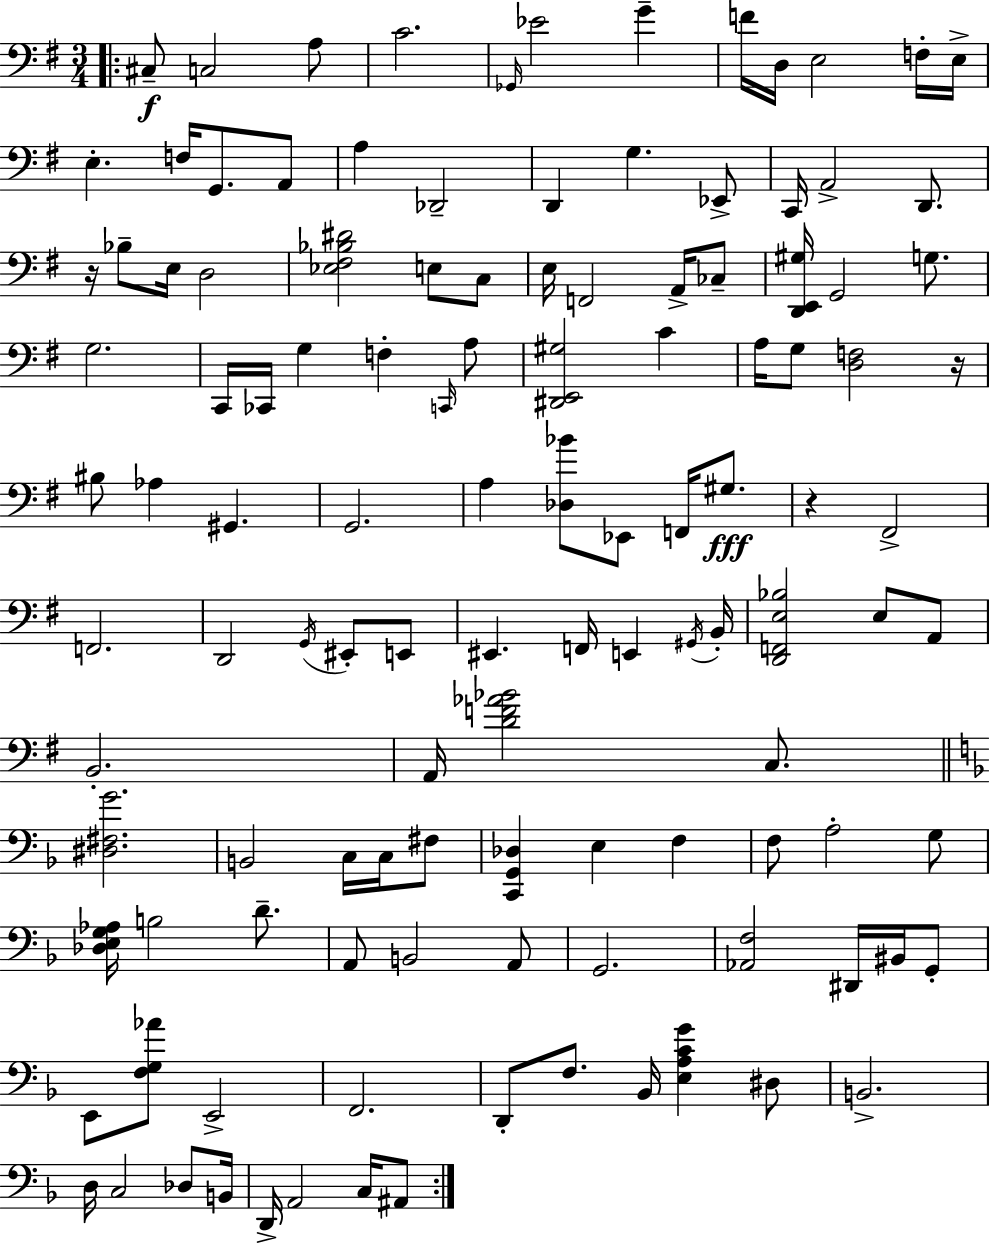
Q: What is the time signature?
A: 3/4